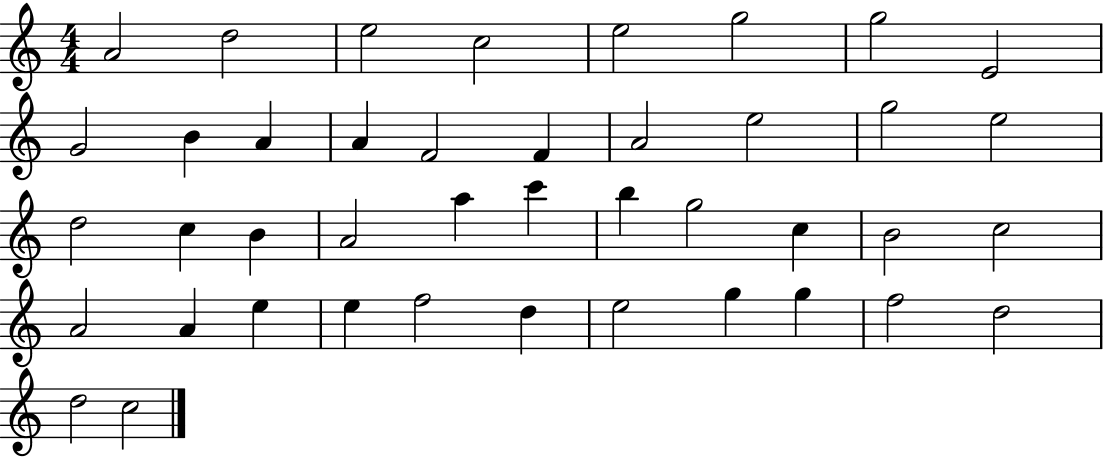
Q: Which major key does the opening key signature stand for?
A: C major